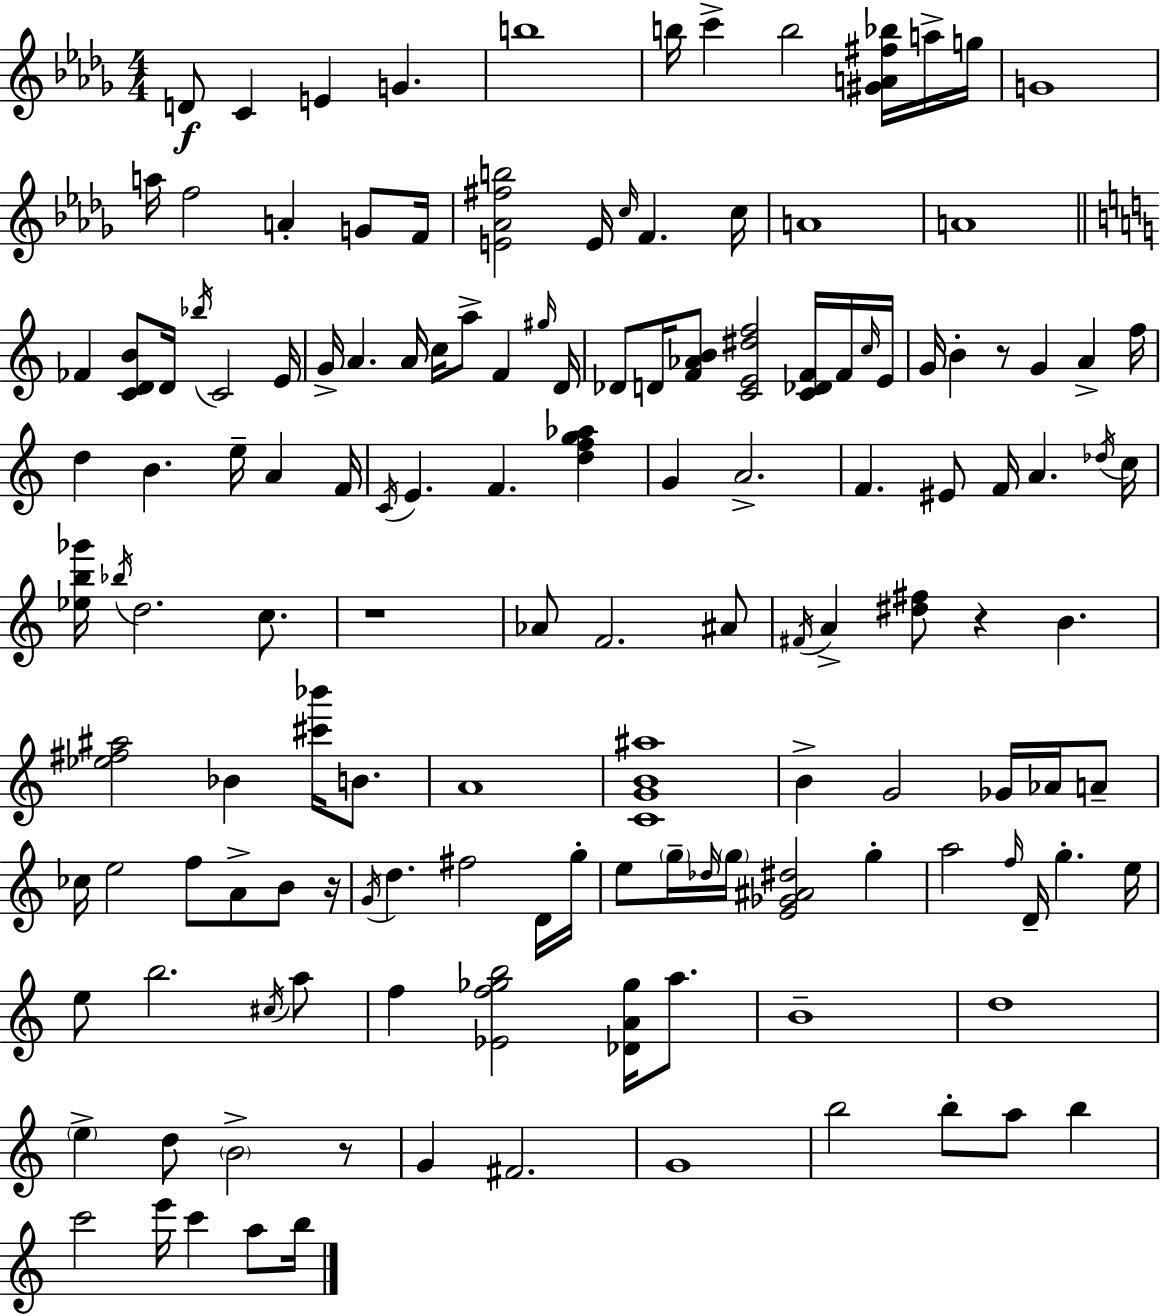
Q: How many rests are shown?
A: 5